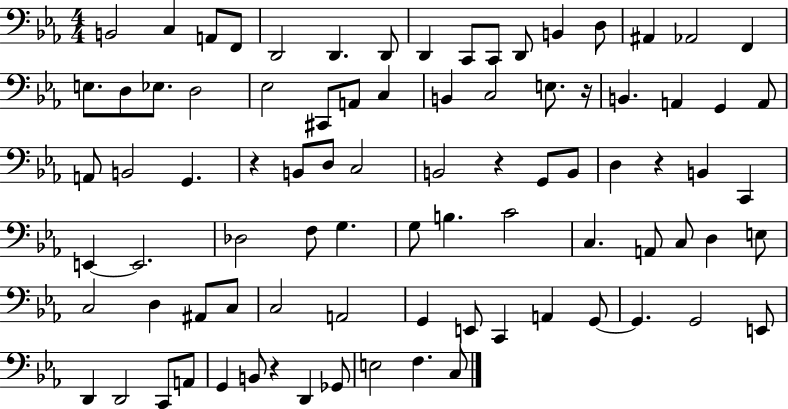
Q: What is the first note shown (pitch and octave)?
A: B2